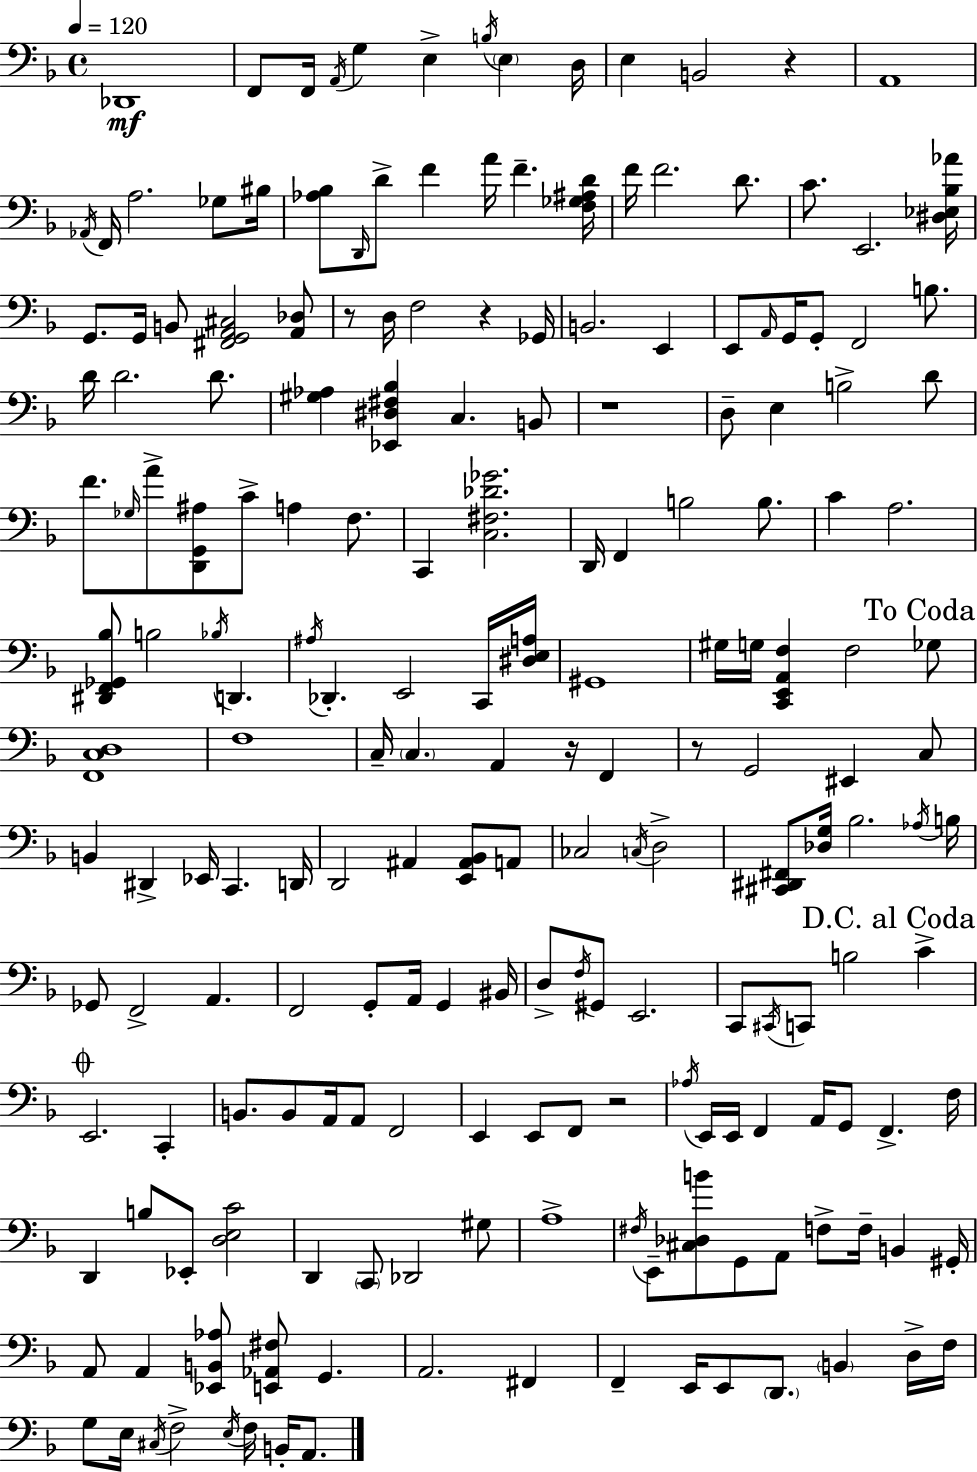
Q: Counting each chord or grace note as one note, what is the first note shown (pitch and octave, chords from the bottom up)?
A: Db2